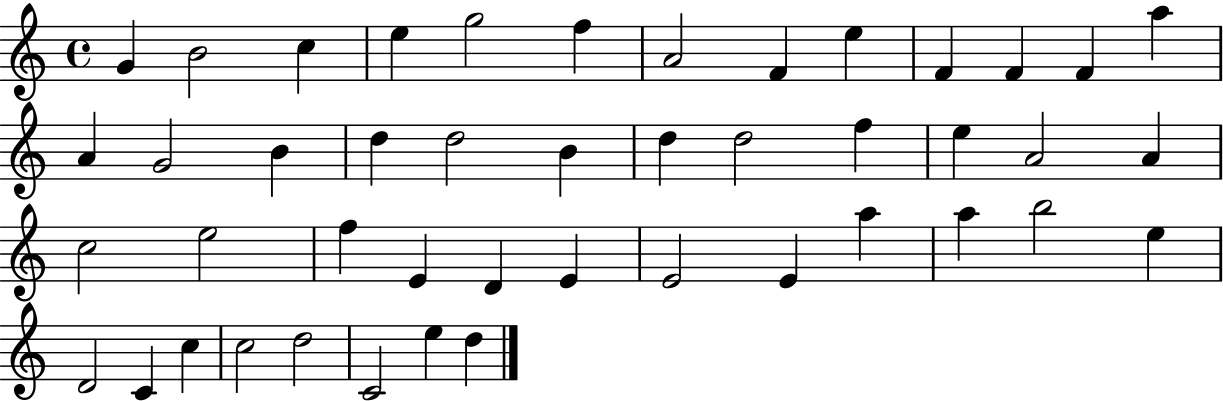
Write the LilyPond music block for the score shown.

{
  \clef treble
  \time 4/4
  \defaultTimeSignature
  \key c \major
  g'4 b'2 c''4 | e''4 g''2 f''4 | a'2 f'4 e''4 | f'4 f'4 f'4 a''4 | \break a'4 g'2 b'4 | d''4 d''2 b'4 | d''4 d''2 f''4 | e''4 a'2 a'4 | \break c''2 e''2 | f''4 e'4 d'4 e'4 | e'2 e'4 a''4 | a''4 b''2 e''4 | \break d'2 c'4 c''4 | c''2 d''2 | c'2 e''4 d''4 | \bar "|."
}